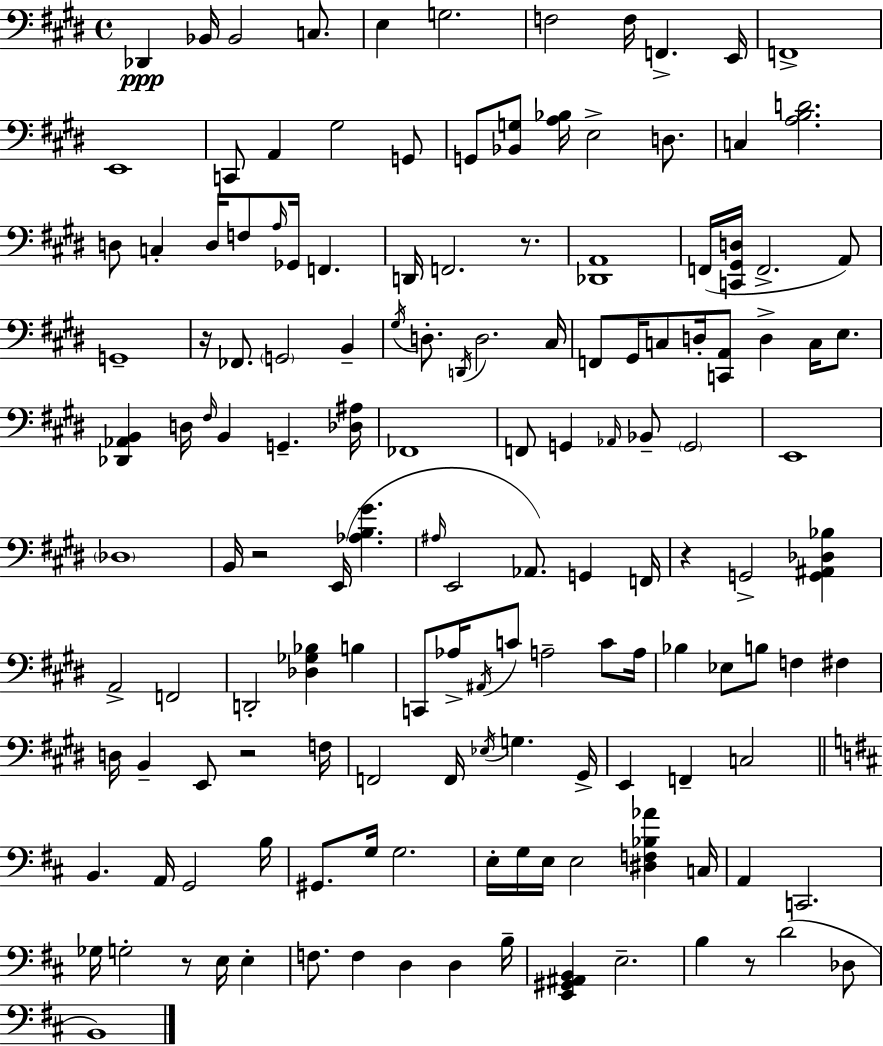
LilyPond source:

{
  \clef bass
  \time 4/4
  \defaultTimeSignature
  \key e \major
  des,4\ppp bes,16 bes,2 c8. | e4 g2. | f2 f16 f,4.-> e,16 | f,1-> | \break e,1 | c,8 a,4 gis2 g,8 | g,8 <bes, g>8 <a bes>16 e2-> d8. | c4 <a b d'>2. | \break d8 c4-. d16 f8 \grace { a16 } ges,16 f,4. | d,16 f,2. r8. | <des, a,>1 | f,16( <c, gis, d>16 f,2.-> a,8) | \break g,1-- | r16 fes,8. \parenthesize g,2 b,4-- | \acciaccatura { gis16 } d8.-. \acciaccatura { d,16 } d2. cis16 | f,8 gis,16 c8 d16-. <c, a,>8 d4-> c16 e8. | \break <des, aes, b,>4 d16 \grace { fis16 } b,4 g,4.-- <des ais>16 | fes,1 | f,8 g,4 \grace { aes,16 } bes,8-- \parenthesize g,2 | e,1 | \break \parenthesize des1 | b,16 r2 e,16( <aes b gis'>4. | \grace { ais16 } e,2 aes,8.) g,4 f,16 | r4 g,2-> <g, ais, des bes>4 | \break a,2-> f,2 | d,2-. <des ges bes>4 b4 | c,8 aes16-> \acciaccatura { ais,16 } c'8 a2-- c'8 a16 | bes4 ees8 b8 f4 fis4 | \break d16 b,4-- e,8 r2 f16 | f,2 f,16 \acciaccatura { ees16 } g4. gis,16-> | e,4 f,4-- c2 | \bar "||" \break \key d \major b,4. a,16 g,2 b16 | gis,8. g16 g2. | e16-. g16 e16 e2 <dis f bes aes'>4 c16 | a,4 c,2. | \break ges16 g2-. r8 e16 e4-. | f8. f4 d4 d4 b16-- | <e, gis, ais, b,>4 e2.-- | b4 r8 d'2( des8 | \break b,1) | \bar "|."
}